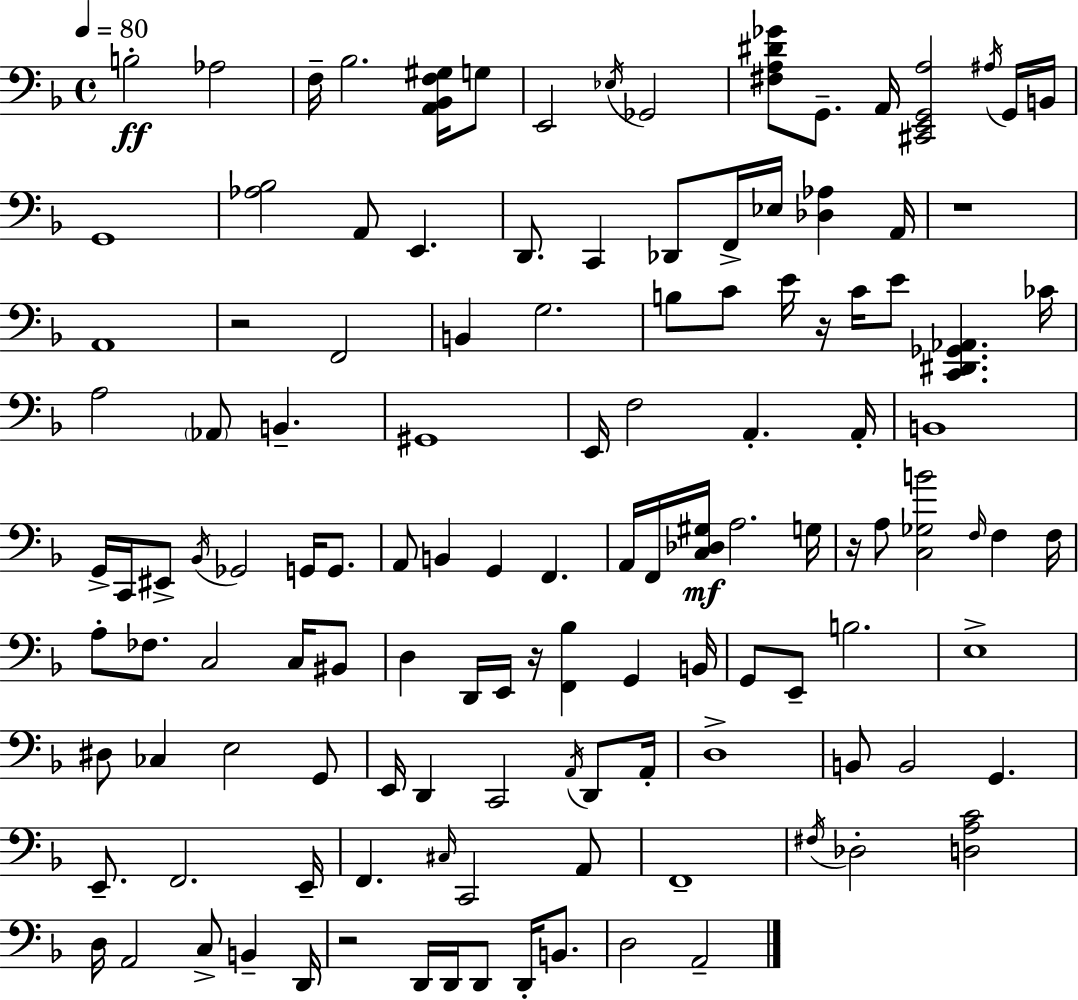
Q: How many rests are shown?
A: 6